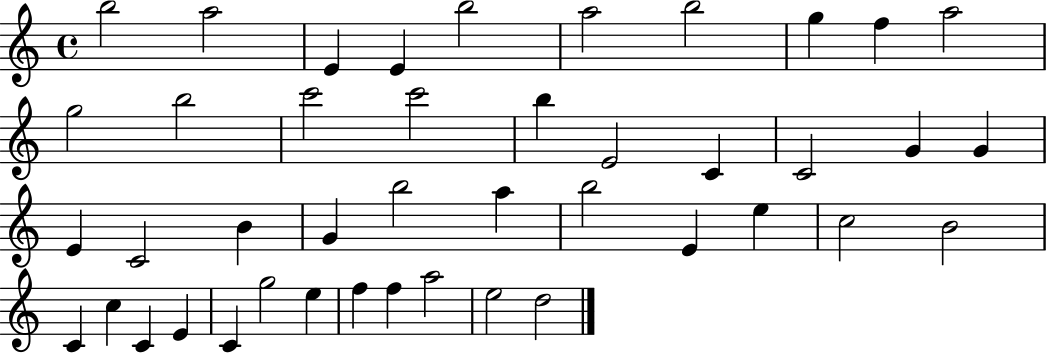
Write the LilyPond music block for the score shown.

{
  \clef treble
  \time 4/4
  \defaultTimeSignature
  \key c \major
  b''2 a''2 | e'4 e'4 b''2 | a''2 b''2 | g''4 f''4 a''2 | \break g''2 b''2 | c'''2 c'''2 | b''4 e'2 c'4 | c'2 g'4 g'4 | \break e'4 c'2 b'4 | g'4 b''2 a''4 | b''2 e'4 e''4 | c''2 b'2 | \break c'4 c''4 c'4 e'4 | c'4 g''2 e''4 | f''4 f''4 a''2 | e''2 d''2 | \break \bar "|."
}